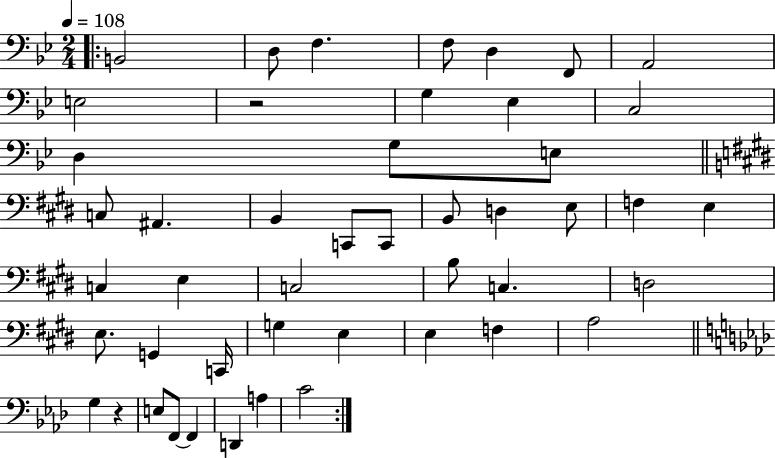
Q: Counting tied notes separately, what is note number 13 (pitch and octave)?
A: G3